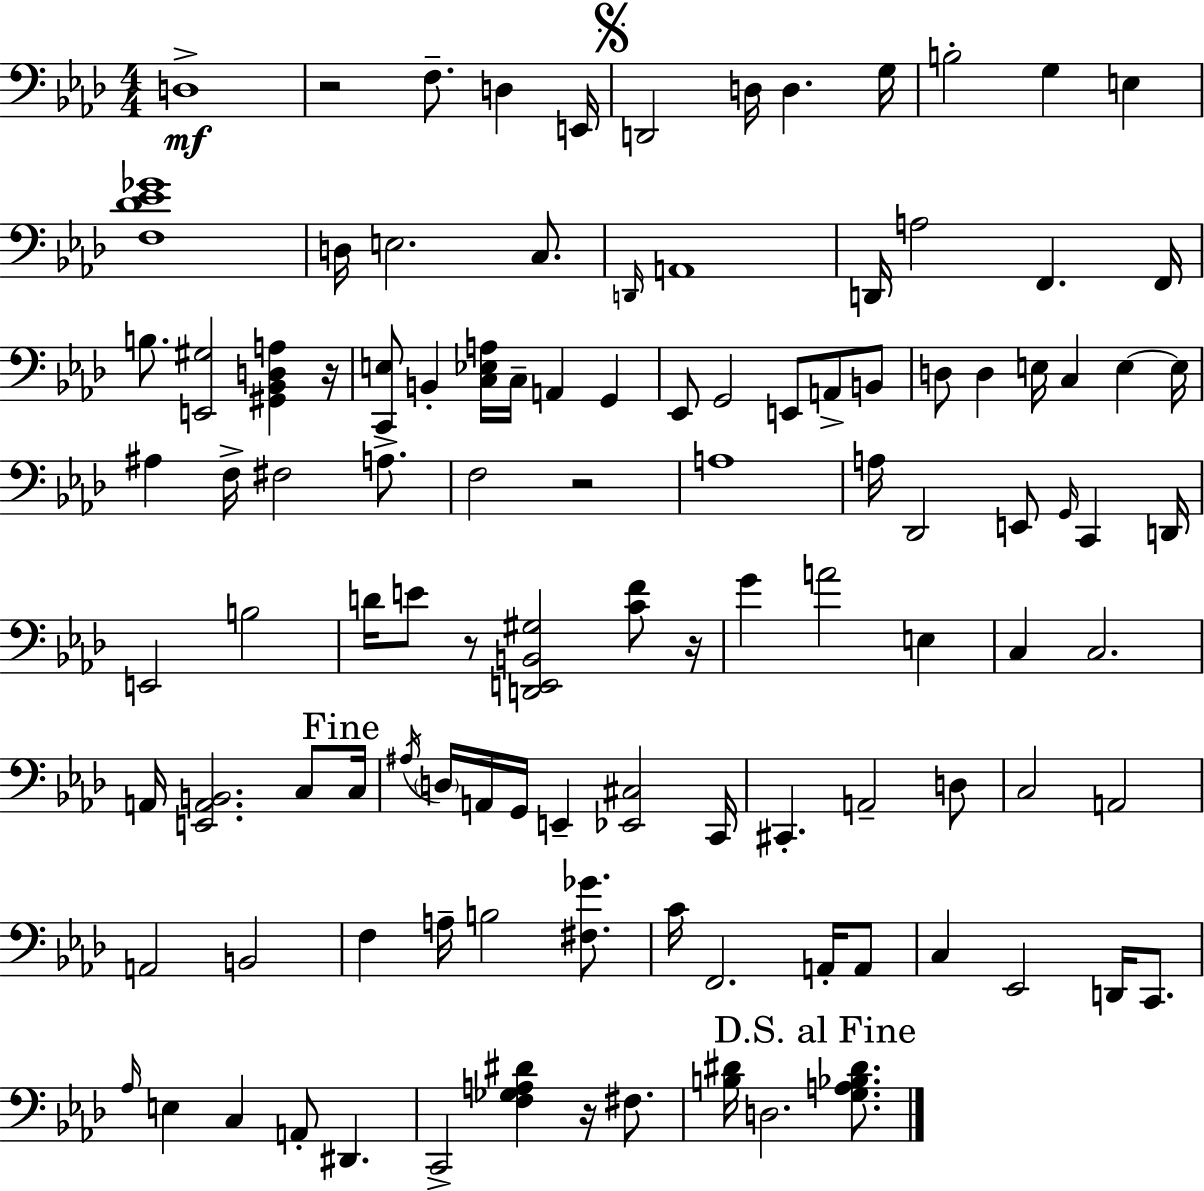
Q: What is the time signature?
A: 4/4